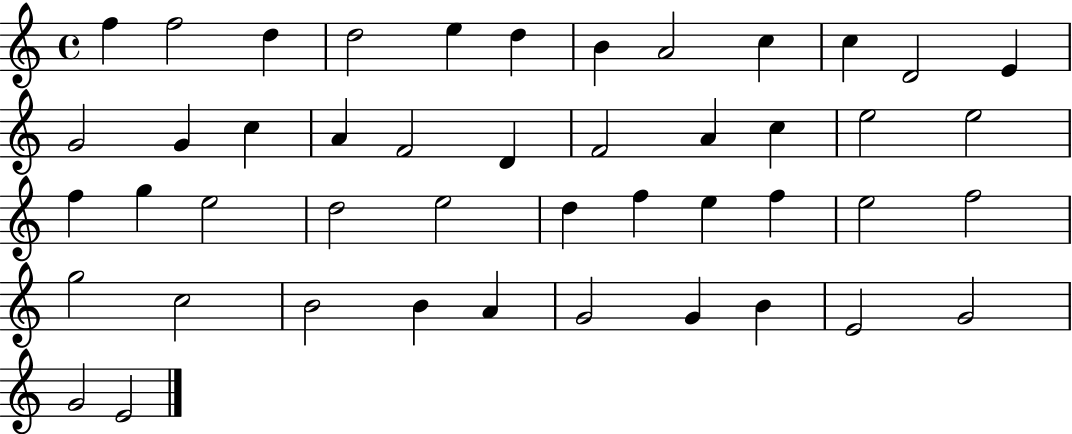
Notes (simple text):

F5/q F5/h D5/q D5/h E5/q D5/q B4/q A4/h C5/q C5/q D4/h E4/q G4/h G4/q C5/q A4/q F4/h D4/q F4/h A4/q C5/q E5/h E5/h F5/q G5/q E5/h D5/h E5/h D5/q F5/q E5/q F5/q E5/h F5/h G5/h C5/h B4/h B4/q A4/q G4/h G4/q B4/q E4/h G4/h G4/h E4/h